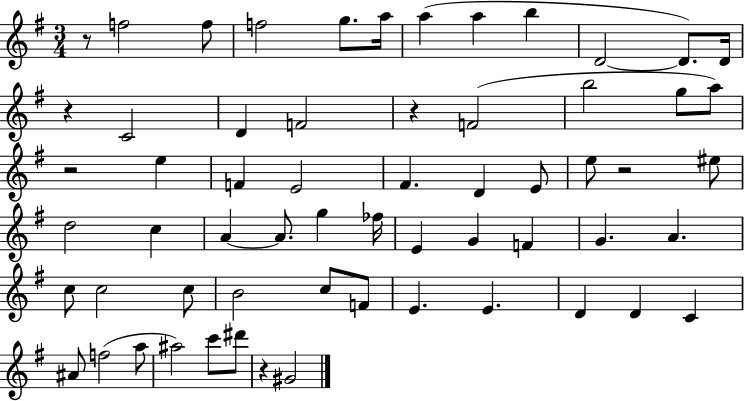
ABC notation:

X:1
T:
M:3/4
L:1/8
K:G
z =f4 =f | =f4 g3/2 a/2 | (a2 a2 b2 | D4- D3/2) D/2 |
z2 C4 | D2 =F4 | z2 (=F4 | b4 g a) |
z4 e2 | =F2 E4 | F3 D2 E | e z4 ^e |
d4 c2 | A2- A3/2 g2 _f/2 | E2 G2 =F2 | G3 A3 |
c c4 c | B4 c =F | E3 E3 | D2 D2 C2 |
^A (=f4 =a | ^a4) c' ^d' | z2 ^G4 |]